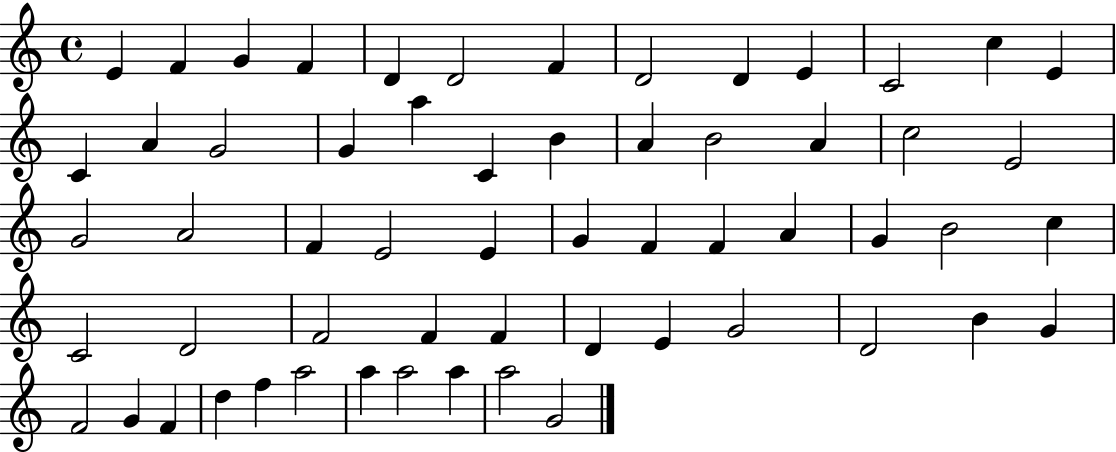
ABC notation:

X:1
T:
M:C
L:1/8
K:C
E2 F2 G2 F2 | D2 D4 F2 | D4 D2 E2 | C4 c2 E2 |
C2 A2 G4 | G2 a2 C2 B2 | A2 B4 A2 | c4 E4 |
G4 A4 | F2 E4 E2 | G2 F2 F2 A2 | G2 B4 c2 |
C4 D4 | F4 F2 F2 | D2 E2 G4 | D4 B2 G2 |
F4 G2 F2 | d2 f2 a4 | a2 a4 a2 | a4 G4 |]